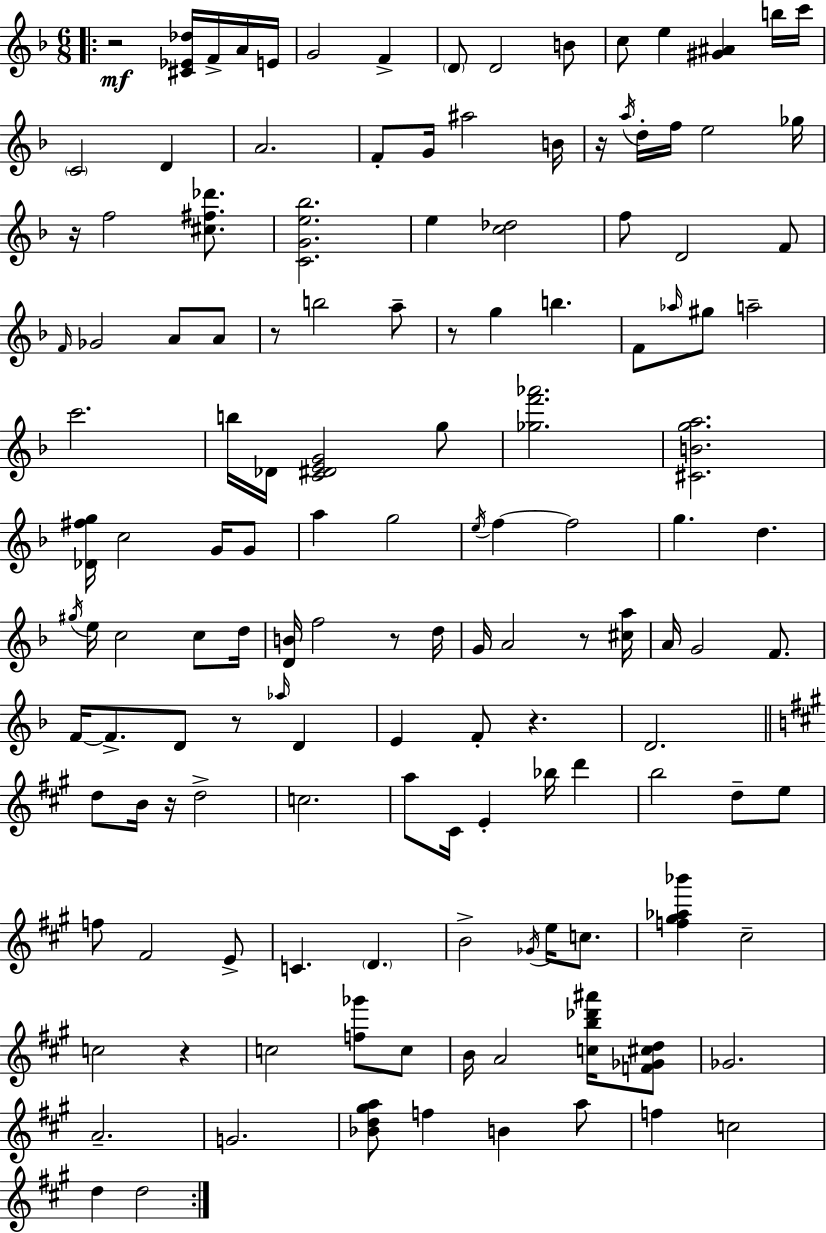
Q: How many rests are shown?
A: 11